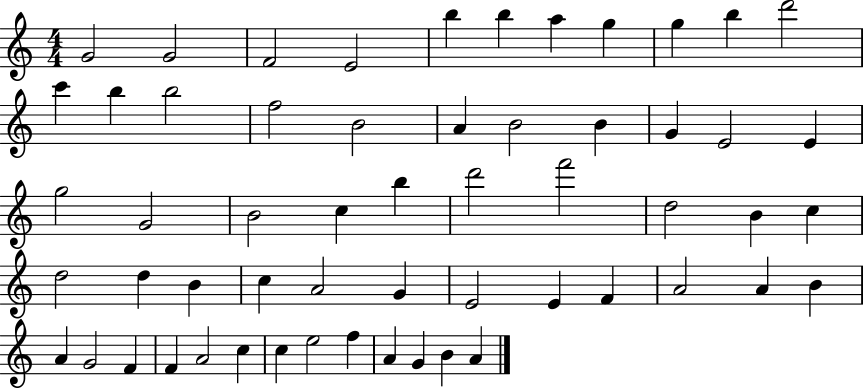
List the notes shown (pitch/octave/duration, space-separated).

G4/h G4/h F4/h E4/h B5/q B5/q A5/q G5/q G5/q B5/q D6/h C6/q B5/q B5/h F5/h B4/h A4/q B4/h B4/q G4/q E4/h E4/q G5/h G4/h B4/h C5/q B5/q D6/h F6/h D5/h B4/q C5/q D5/h D5/q B4/q C5/q A4/h G4/q E4/h E4/q F4/q A4/h A4/q B4/q A4/q G4/h F4/q F4/q A4/h C5/q C5/q E5/h F5/q A4/q G4/q B4/q A4/q